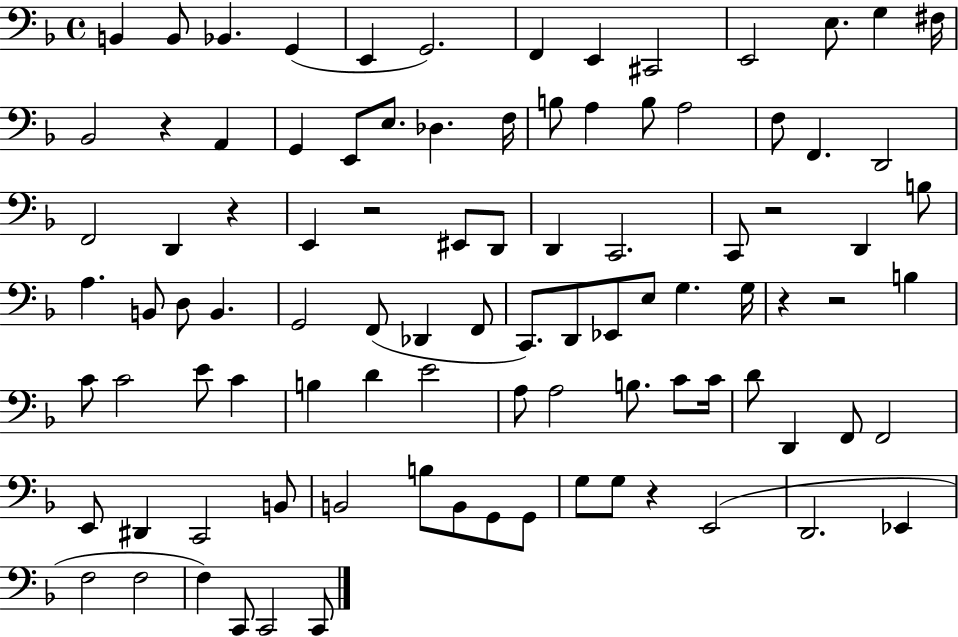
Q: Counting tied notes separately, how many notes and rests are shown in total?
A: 95